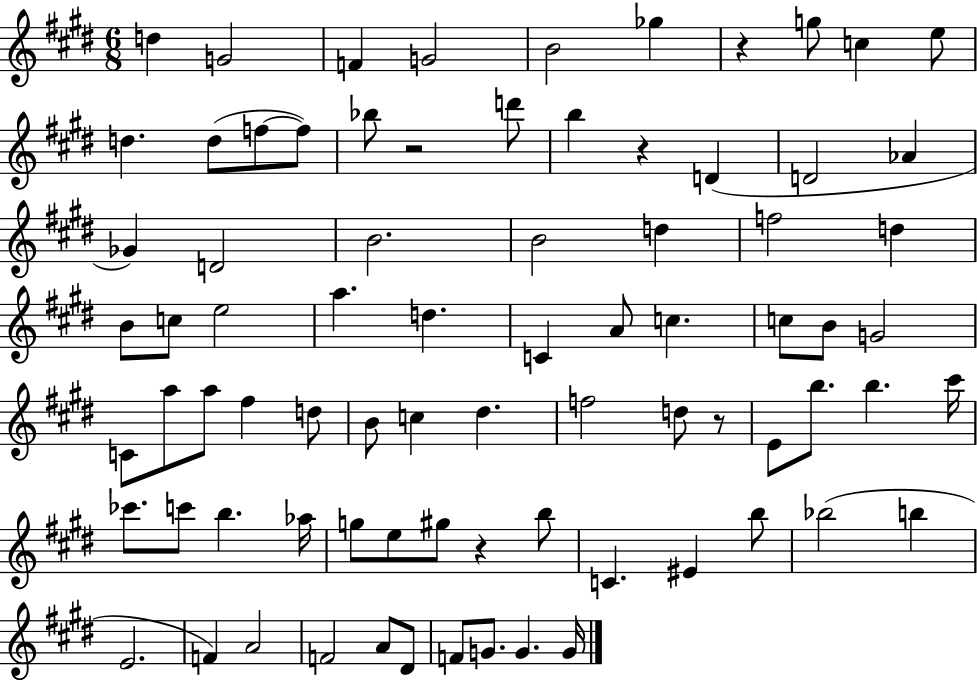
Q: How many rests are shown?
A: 5